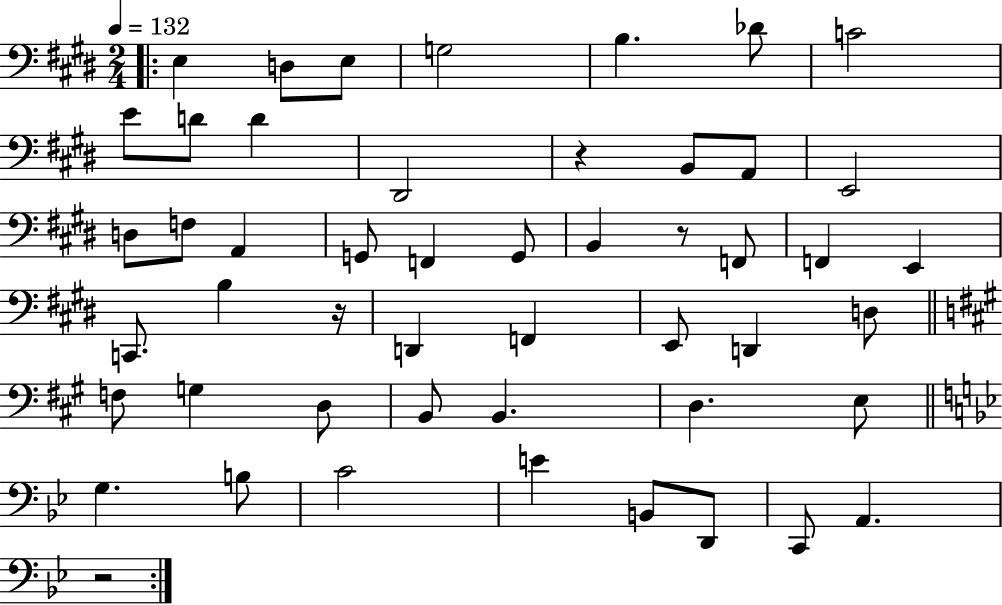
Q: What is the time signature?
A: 2/4